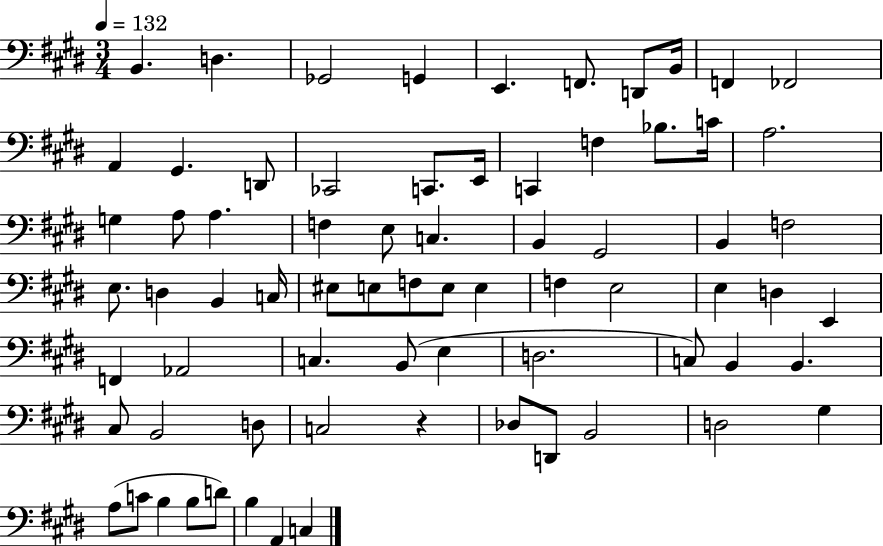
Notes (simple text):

B2/q. D3/q. Gb2/h G2/q E2/q. F2/e. D2/e B2/s F2/q Fb2/h A2/q G#2/q. D2/e Cb2/h C2/e. E2/s C2/q F3/q Bb3/e. C4/s A3/h. G3/q A3/e A3/q. F3/q E3/e C3/q. B2/q G#2/h B2/q F3/h E3/e. D3/q B2/q C3/s E#3/e E3/e F3/e E3/e E3/q F3/q E3/h E3/q D3/q E2/q F2/q Ab2/h C3/q. B2/e E3/q D3/h. C3/e B2/q B2/q. C#3/e B2/h D3/e C3/h R/q Db3/e D2/e B2/h D3/h G#3/q A3/e C4/e B3/q B3/e D4/e B3/q A2/q C3/q